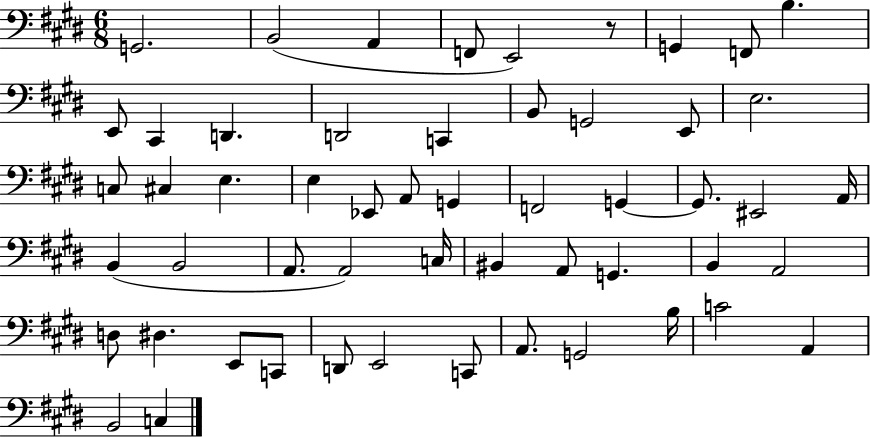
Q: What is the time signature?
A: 6/8